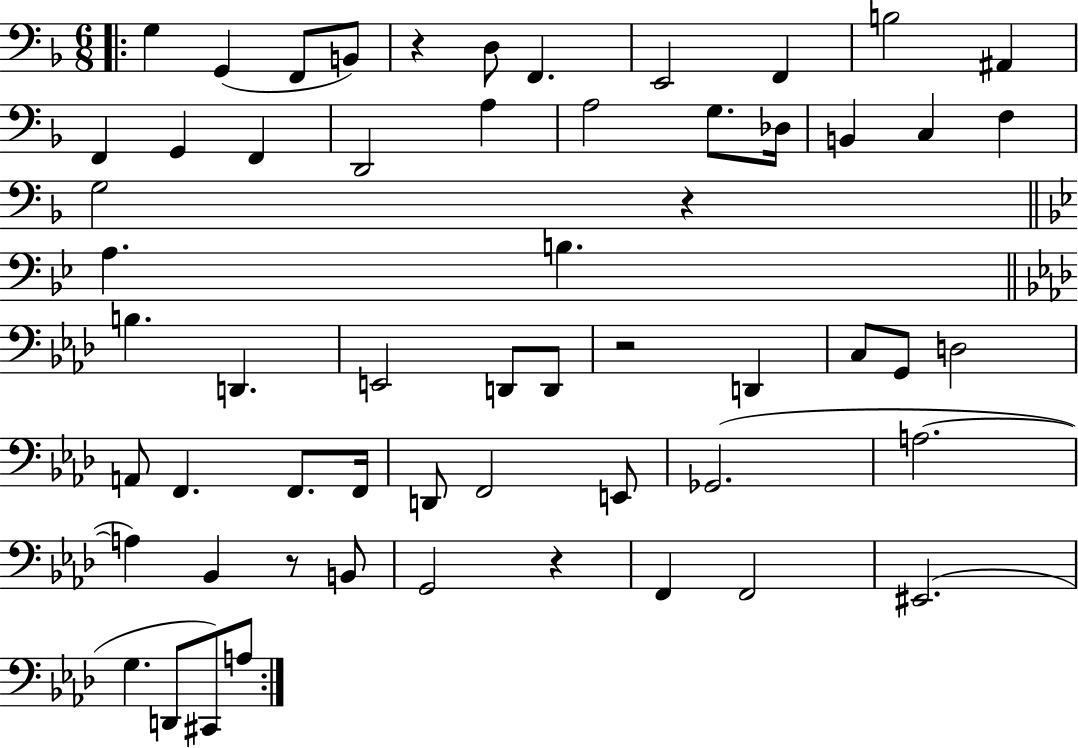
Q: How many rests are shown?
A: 5